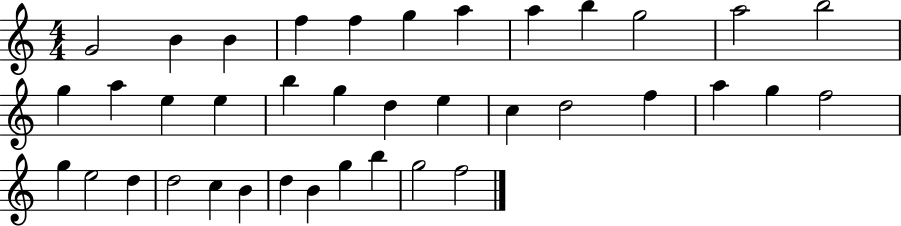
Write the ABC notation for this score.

X:1
T:
M:4/4
L:1/8
K:C
G4 B2 B2 | f2 f2 g2 a2 | a2 b2 g4 | a4 b4 |
g2 a2 e2 e2 | b2 g2 d2 e2 | c2 d4 f2 | a2 g2 f4 |
g2 e4 d2 | d4 c2 B2 | d2 B2 g2 b2 | g4 f4 |]